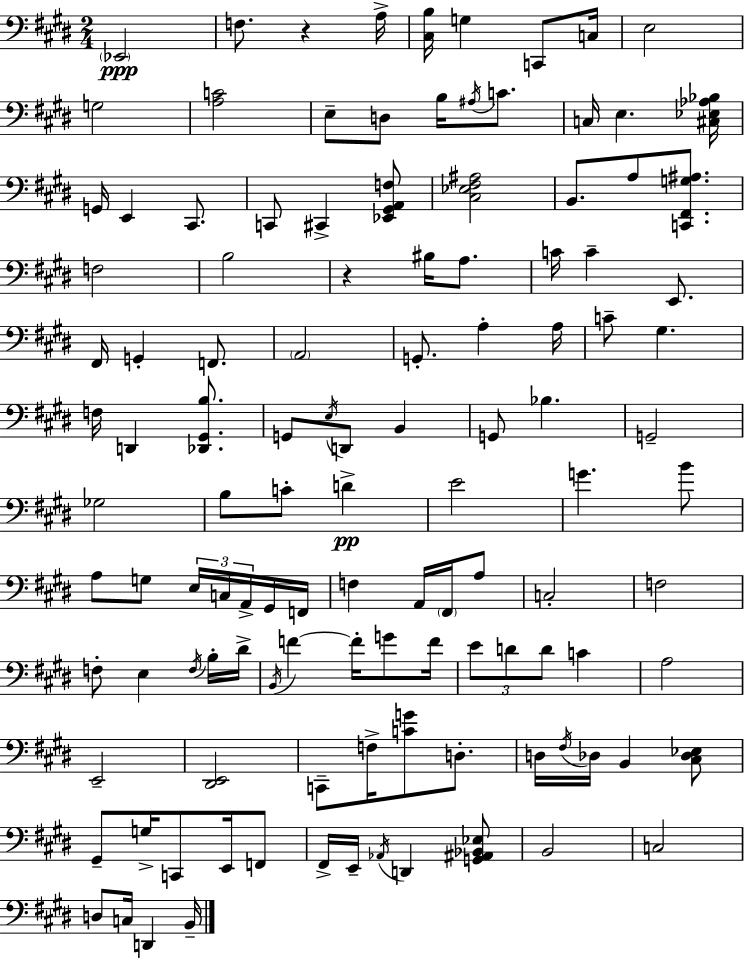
X:1
T:
M:2/4
L:1/8
K:E clef=bass
!ppp!_E,,4 | =F,3/2 z2 !accent!A,/2 | [C,B,]/2 =G,2 =C,, =C,/2 | E,4 |
=G,4 | [A,=C]4 | !tenuto!E, =D, B,/2 {/^A,/2} =C3/2 | =C,/2 E,3 [^C,_E,_A,_B,]/2 |
=G,,/2 E,,2 C,,3/2 | =C,, !accent!^C,,2 [_E,,G,,A,,=F,] | [C,_E,F,^A,]4 | B,,3/2 A, [=C,,F,,=G,^A,]3/2 |
=F,4 | B,4 | z2 ^B,/2 A,3/2 | =C/2 !tenuto!=C2 E,,3/2 |
F,,/2 .=G,,2 =F,,3/2 | A,,4 | .=G,,3/2 .A,2 A,/2 | !tenuto!=C G,3 |
=F,/2 =D,,2 [_D,,G,,B,]3/2 | =G,, {/E,/2} =D,, B,,2 | =G,, _B,3 | !tenuto!=G,,4 |
_G,4 | B, .=C !pp!!accent!=D2 | E4 | =G3 B |
A, =G, (3E,/2 =C,/2 !accent!A,,/2 ^G,,/2 =F,,/2 | =F,2 A,,/2 ^F,,/2 A, | .=C,4 | =F,4 |
.=F, E,2 {/=F,/2} .B,/2 !accent!D/2 | {/B,,/2} =F2- .=F/2 =G =F/2 | (3E =D =D =C2 | A,4 |
!tenuto!E,,4 | [D,,E,,]4 | !tenuto!=C,, !accent!=F,/2 [=C=G] .=D,3/2 | =D,/2 {/F,/2} _D,/2 B,,2 [C,_D,_E,] |
!tenuto!G,, !accent!=G,/2 =C,, E,,/2 =F,, | !accent!F,,/2 !tenuto!E,,/2 {/_A,,/2} =D,,2 [=G,,^A,,_B,,_E,] | B,,4 | =C,4 |
=D, =C,/2 =D,,2 !tenuto!B,,/2 |]